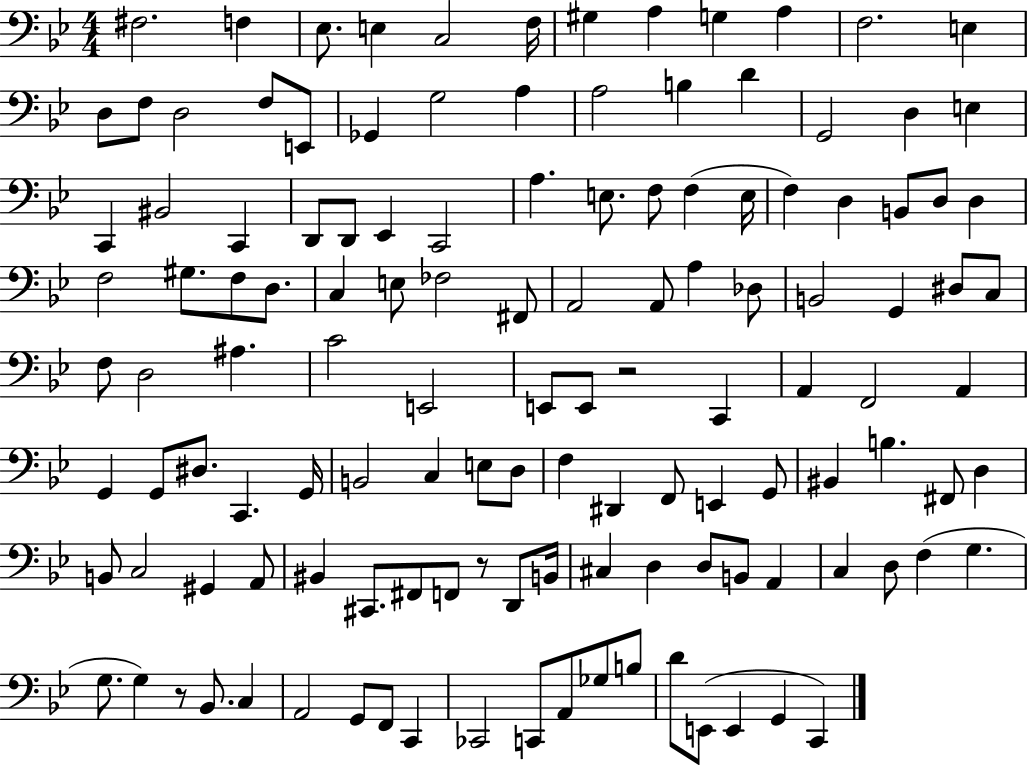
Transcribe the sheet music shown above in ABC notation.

X:1
T:
M:4/4
L:1/8
K:Bb clef=bass
^F,6 =F,2 | E,3/2 =E,2 C,4 F,/2 | ^G,2 A,2 =G,2 A,2 | F,6 =E,2 |
D, F, D,4 F, =E,, | _G,,2 =G,4 A,2 | A,4 =B,2 D2 | G,,4 D,2 =E,2 |
C,,2 ^B,,4 C,,2 | D,, D,, E,,2 C,,4 | A,3 =E,3/2 F, (F,2 =E,/2 | F,2) D,2 =B,, D, D,2 |
F,4 ^G,3/2 F, D,3/2 | C,2 =E, _F,4 ^F,, | A,,4 A,, A,2 _D, | =B,,4 G,,2 ^D, C, |
F, D,4 ^A,3 | C4 =E,,4 | =E,, =E,, z4 C,,2 | A,,2 F,,4 A,,2 |
G,,2 G,, ^D,3/2 C,,3 G,,/2 | =B,,4 C,2 =E, D, | F,2 ^D,,2 F,, =E,,2 G,, | ^B,,2 =B,3 ^F,, D,2 |
=B,, C,4 ^G,,2 A,, | ^B,,2 ^C,,3/2 ^F,, =F,, z D,, =B,,/2 | ^C,2 D,2 D, =B,, A,,2 | C,2 D, (F,2 G,3 |
G,3/2 G,2) z B,,3/2 C,2 | A,,4 G,, F,, C,,2 | _C,,4 =C,, A,, _G, =B, | D (=E,, =E,,2 G,,2 C,,2) |]